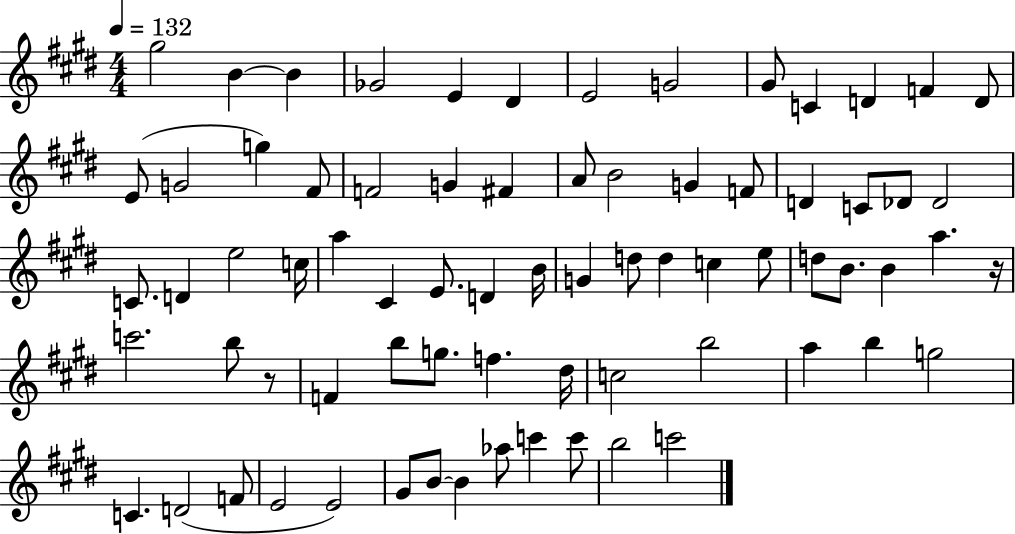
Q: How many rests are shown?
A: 2